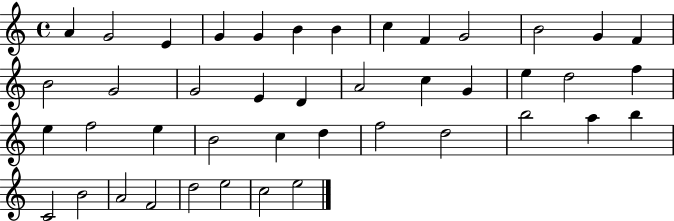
X:1
T:
M:C
L:1/8
K:C
A2 G4 E2 | G2 G2 B2 B2 | c2 F2 G4 | B4 G2 F2 |
B4 G4 | G4 E2 D2 | A4 c2 G2 | e2 d4 f2 |
e2 f4 e2 | B4 c2 d2 | f4 d4 | b4 a2 b2 |
C4 B4 | A4 F4 | d4 e4 | c4 e4 |]